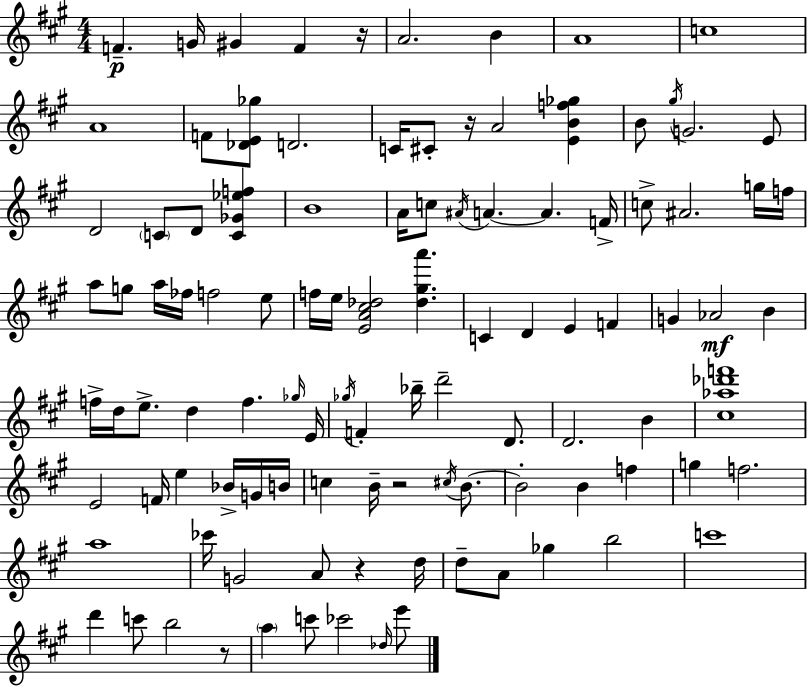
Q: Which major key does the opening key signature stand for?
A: A major